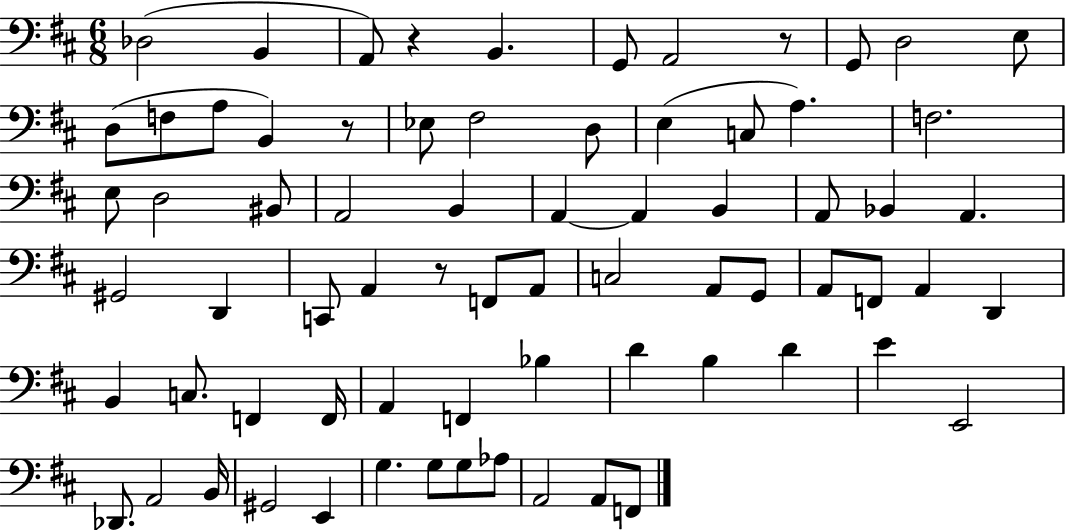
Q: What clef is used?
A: bass